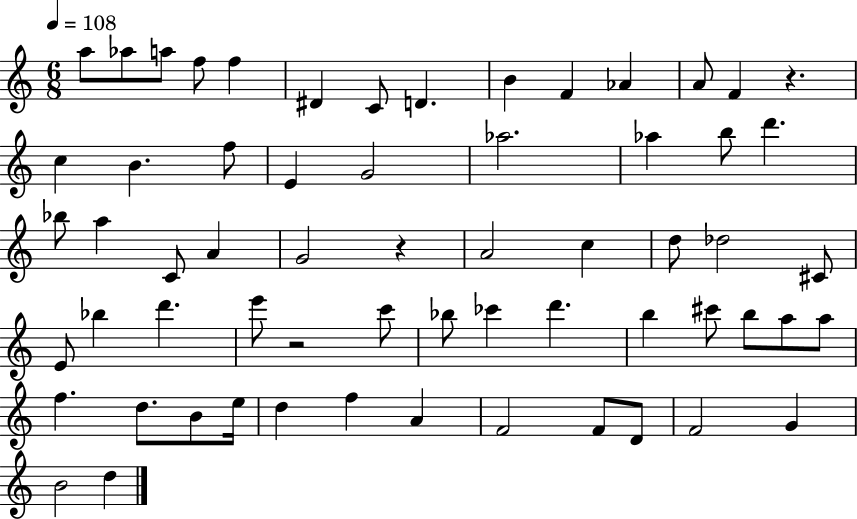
X:1
T:
M:6/8
L:1/8
Q:1/4=108
K:C
a _a =a f f2 | ^D2 C =D3 | B2 F2 _A2 | A F2 z3 |
c2 B3 f | E2 G4 | _a6 | _a2 b d'3 |
_b a2 C A2 | G4 z2 | A4 c2 | d _d4 ^C |
E _b2 d'3 | e' z4 c' | _b _c'2 d'3 | b2 ^c' b a a |
f3 d3/2 B e/2 | d2 f2 A2 | F4 F D | F4 G2 |
B4 d2 |]